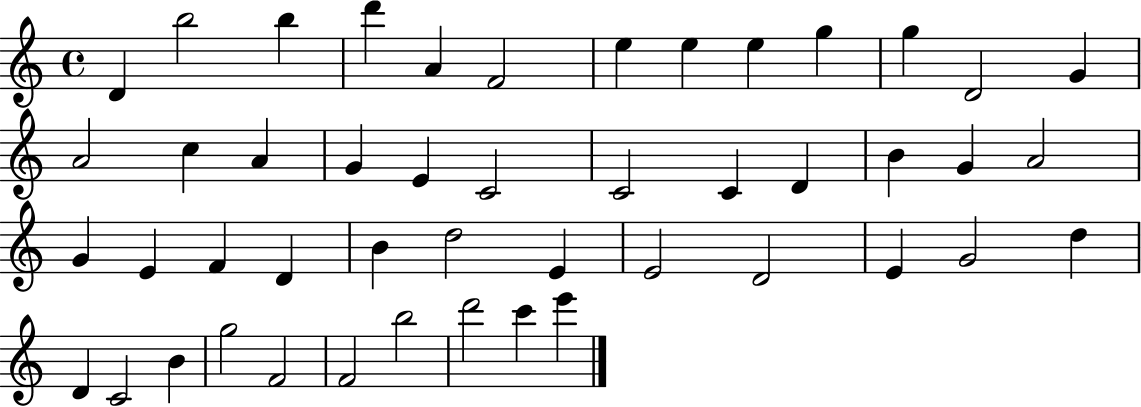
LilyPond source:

{
  \clef treble
  \time 4/4
  \defaultTimeSignature
  \key c \major
  d'4 b''2 b''4 | d'''4 a'4 f'2 | e''4 e''4 e''4 g''4 | g''4 d'2 g'4 | \break a'2 c''4 a'4 | g'4 e'4 c'2 | c'2 c'4 d'4 | b'4 g'4 a'2 | \break g'4 e'4 f'4 d'4 | b'4 d''2 e'4 | e'2 d'2 | e'4 g'2 d''4 | \break d'4 c'2 b'4 | g''2 f'2 | f'2 b''2 | d'''2 c'''4 e'''4 | \break \bar "|."
}